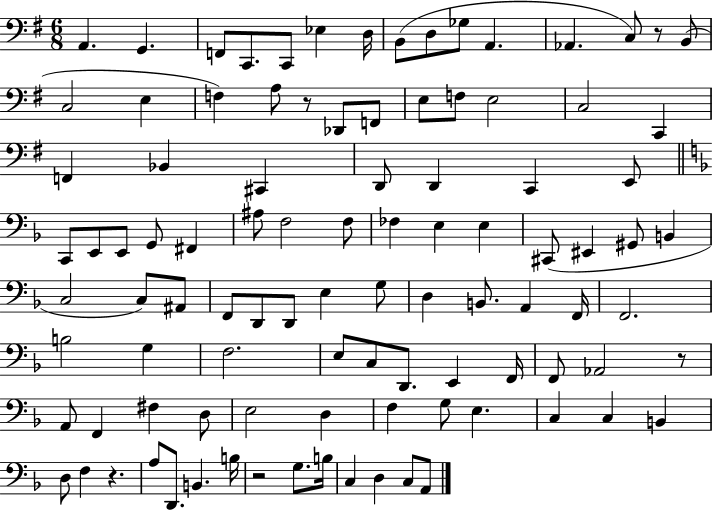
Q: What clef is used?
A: bass